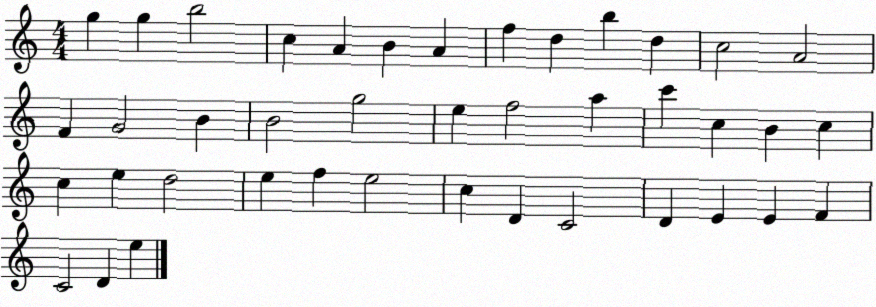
X:1
T:
M:4/4
L:1/8
K:C
g2 g2 b4 | c2 A2 B2 A2 | f2 d2 b2 d2 | c4 A4 |
F2 G4 B2 | B4 g4 | e2 f4 a2 | c'2 c2 B2 c2 |
c2 e2 d4 | e2 f2 e4 | c2 D2 C4 | D2 E2 E2 F2 |
C4 D2 e2 |]